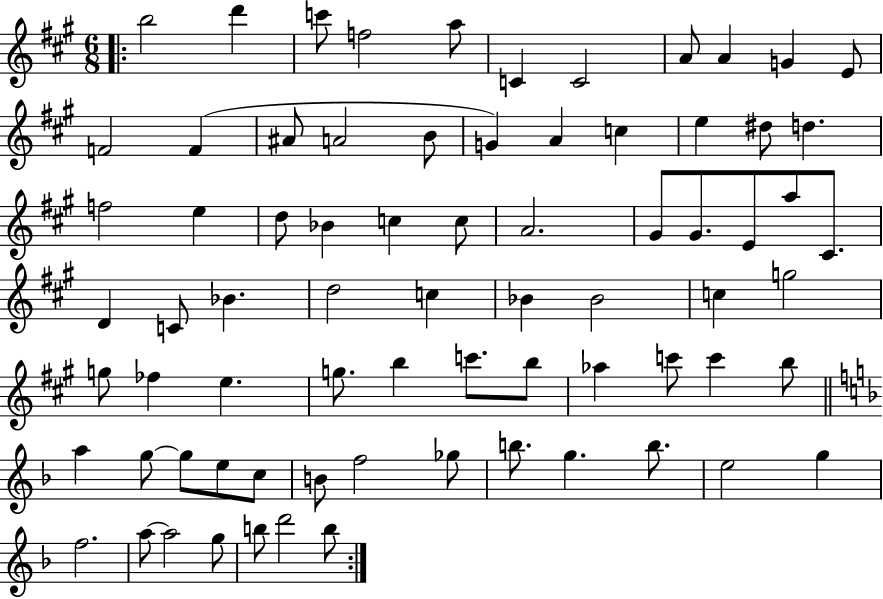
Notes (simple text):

B5/h D6/q C6/e F5/h A5/e C4/q C4/h A4/e A4/q G4/q E4/e F4/h F4/q A#4/e A4/h B4/e G4/q A4/q C5/q E5/q D#5/e D5/q. F5/h E5/q D5/e Bb4/q C5/q C5/e A4/h. G#4/e G#4/e. E4/e A5/e C#4/e. D4/q C4/e Bb4/q. D5/h C5/q Bb4/q Bb4/h C5/q G5/h G5/e Fb5/q E5/q. G5/e. B5/q C6/e. B5/e Ab5/q C6/e C6/q B5/e A5/q G5/e G5/e E5/e C5/e B4/e F5/h Gb5/e B5/e. G5/q. B5/e. E5/h G5/q F5/h. A5/e A5/h G5/e B5/e D6/h B5/e